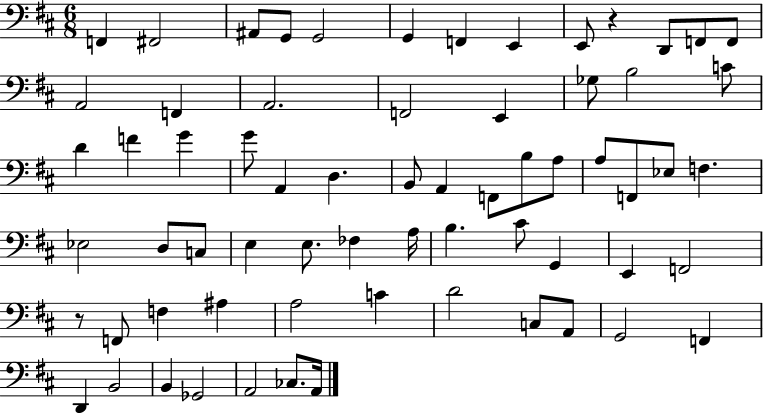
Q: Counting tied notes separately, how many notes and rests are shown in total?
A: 66